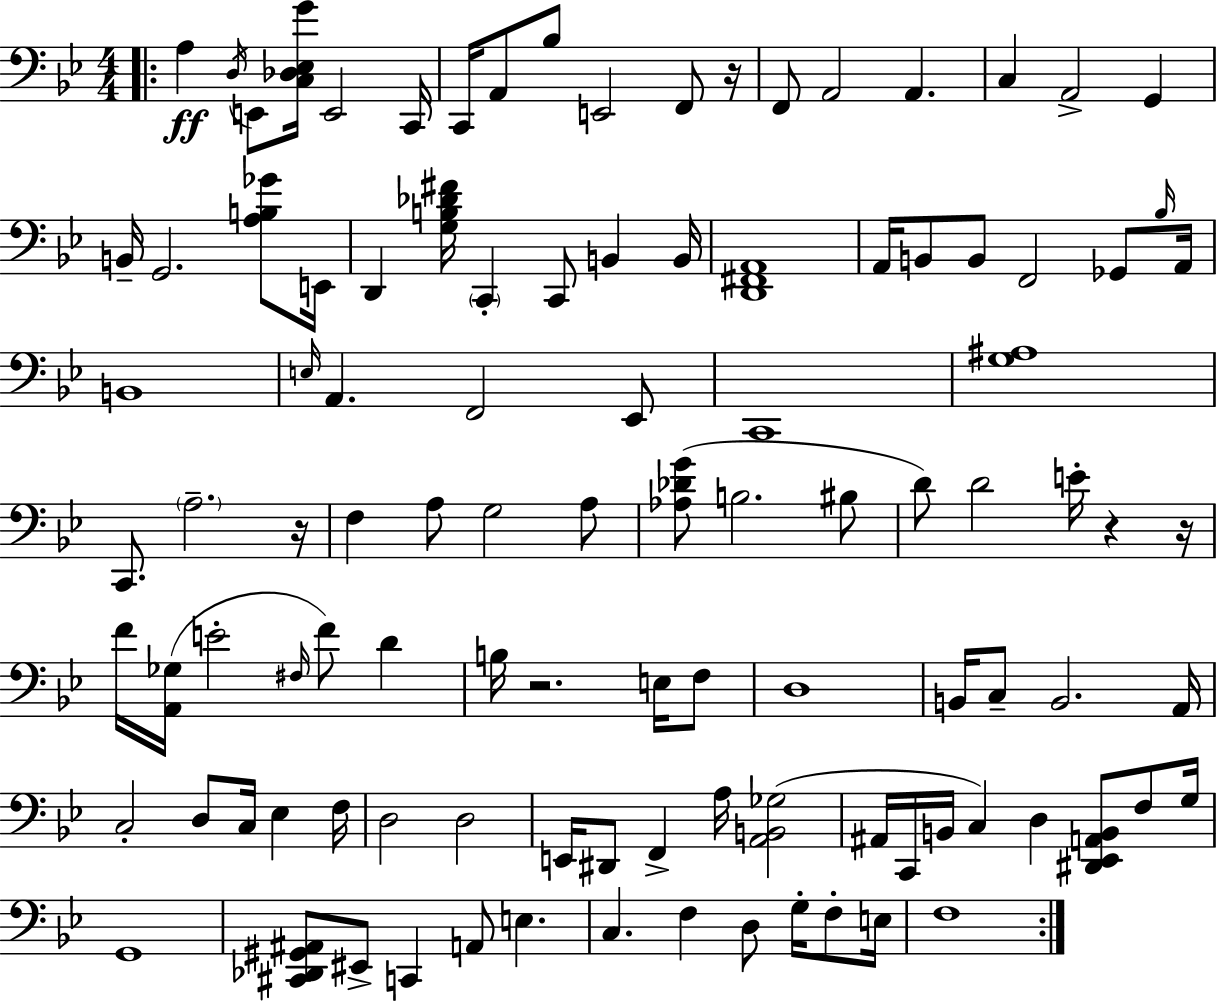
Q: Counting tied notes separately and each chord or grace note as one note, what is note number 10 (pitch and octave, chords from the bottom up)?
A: E2